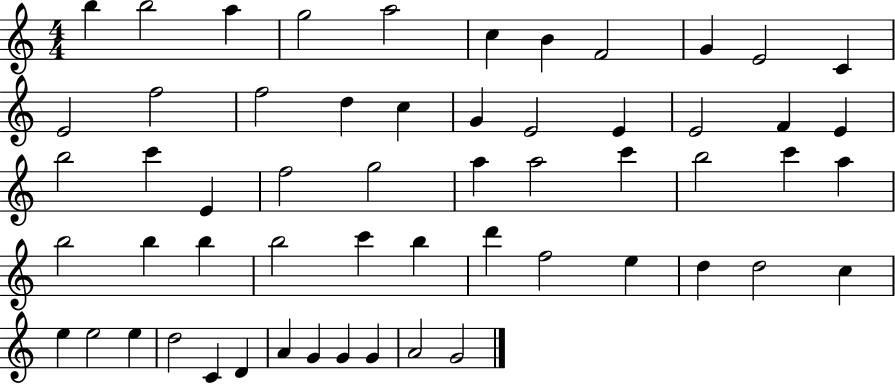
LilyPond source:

{
  \clef treble
  \numericTimeSignature
  \time 4/4
  \key c \major
  b''4 b''2 a''4 | g''2 a''2 | c''4 b'4 f'2 | g'4 e'2 c'4 | \break e'2 f''2 | f''2 d''4 c''4 | g'4 e'2 e'4 | e'2 f'4 e'4 | \break b''2 c'''4 e'4 | f''2 g''2 | a''4 a''2 c'''4 | b''2 c'''4 a''4 | \break b''2 b''4 b''4 | b''2 c'''4 b''4 | d'''4 f''2 e''4 | d''4 d''2 c''4 | \break e''4 e''2 e''4 | d''2 c'4 d'4 | a'4 g'4 g'4 g'4 | a'2 g'2 | \break \bar "|."
}